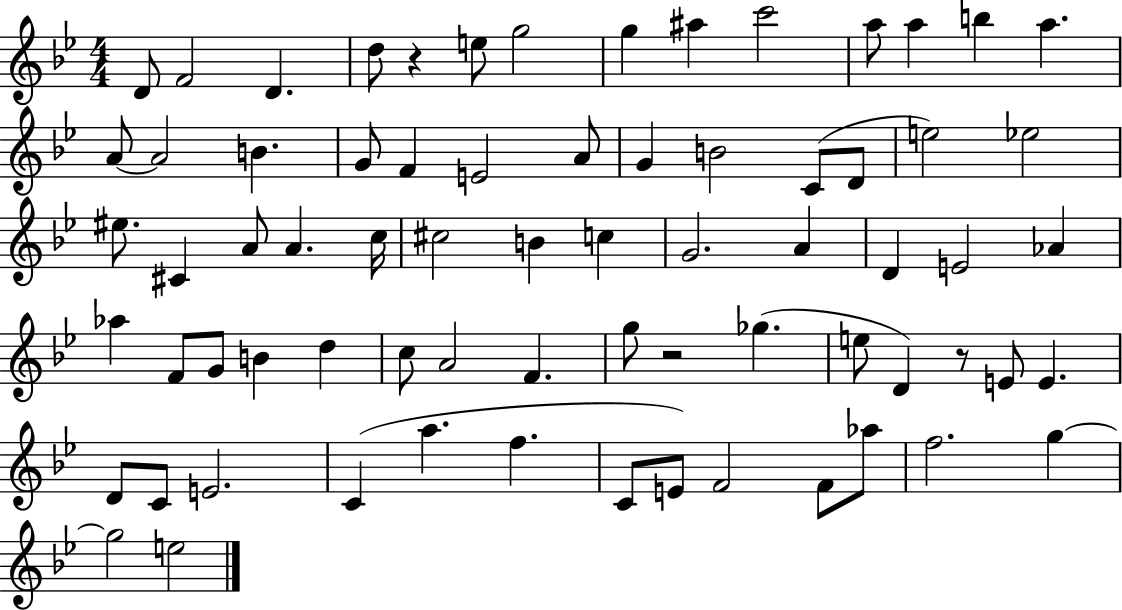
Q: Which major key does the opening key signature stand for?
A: Bb major